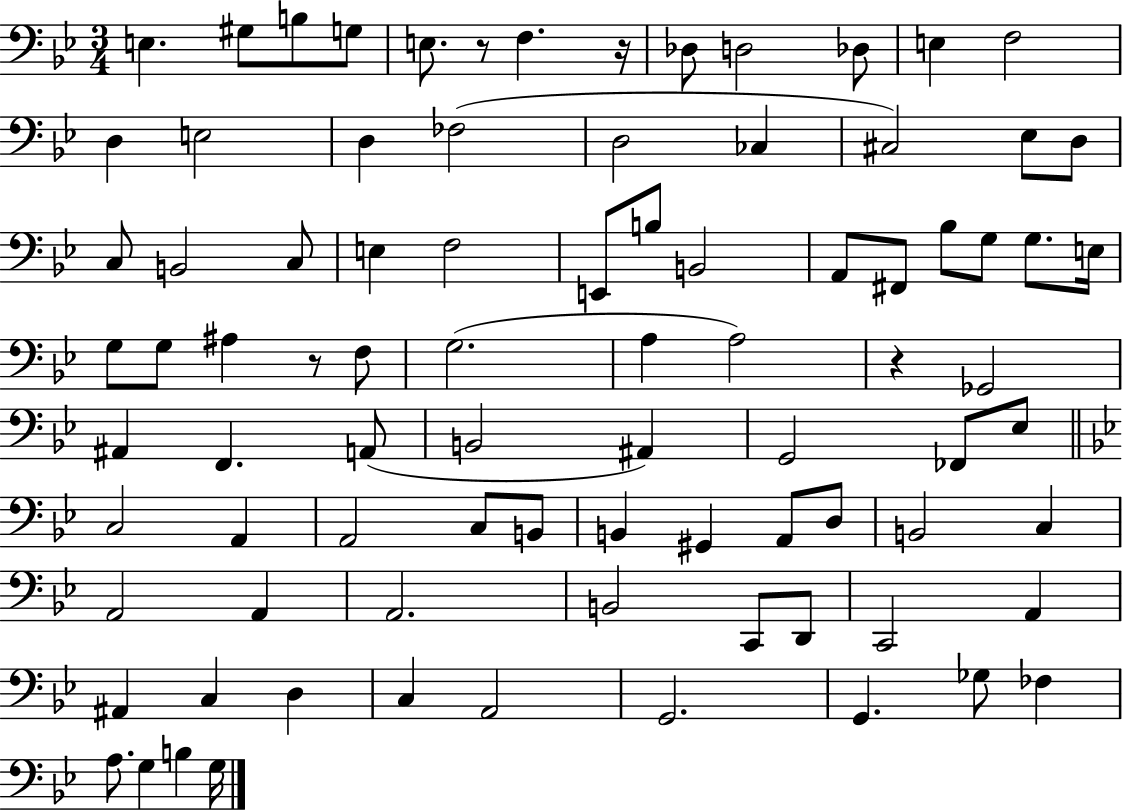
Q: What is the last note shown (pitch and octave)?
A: G3